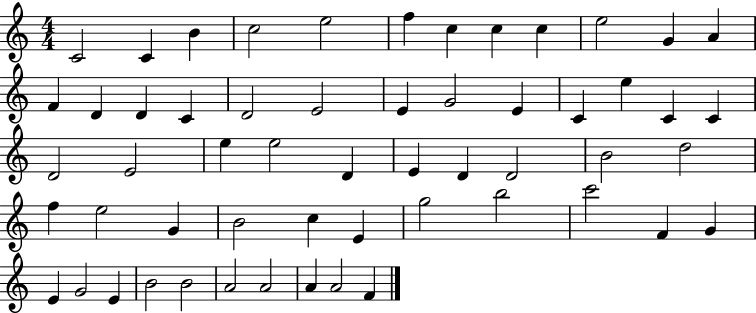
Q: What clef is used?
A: treble